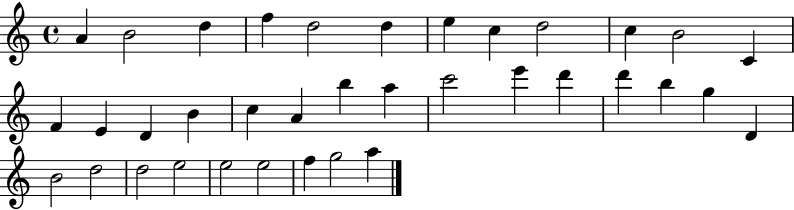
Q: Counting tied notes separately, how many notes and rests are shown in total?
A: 36